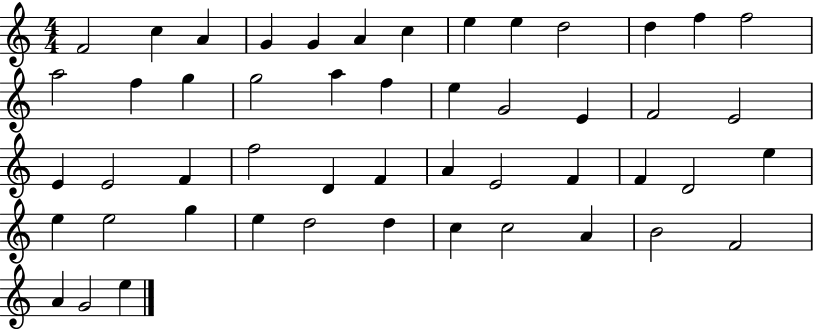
F4/h C5/q A4/q G4/q G4/q A4/q C5/q E5/q E5/q D5/h D5/q F5/q F5/h A5/h F5/q G5/q G5/h A5/q F5/q E5/q G4/h E4/q F4/h E4/h E4/q E4/h F4/q F5/h D4/q F4/q A4/q E4/h F4/q F4/q D4/h E5/q E5/q E5/h G5/q E5/q D5/h D5/q C5/q C5/h A4/q B4/h F4/h A4/q G4/h E5/q